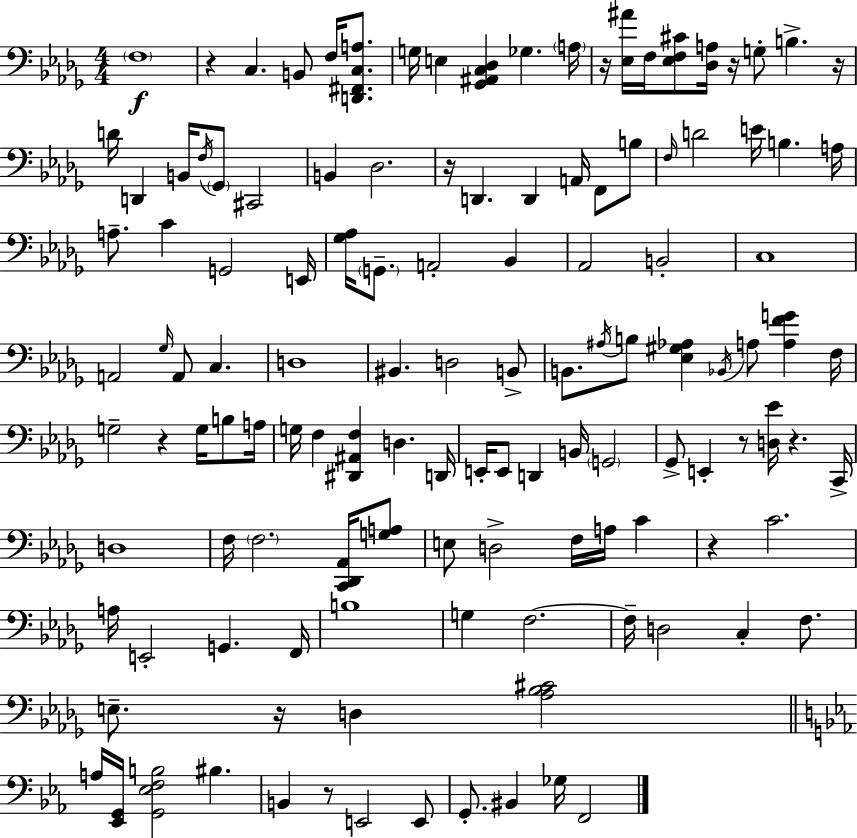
{
  \clef bass
  \numericTimeSignature
  \time 4/4
  \key bes \minor
  \parenthesize f1\f | r4 c4. b,8 f16 <d, fis, c a>8. | g16 e4 <ges, ais, c des>4 ges4. \parenthesize a16 | r16 <ees ais'>16 f16 <ees f cis'>8 <des a>16 r16 g8-. b4.-> r16 | \break d'16 d,4 b,16 \acciaccatura { f16 } \parenthesize ges,8 cis,2 | b,4 des2. | r16 d,4. d,4 a,16 f,8 b8 | \grace { f16 } d'2 e'16 b4. a16 | \break a8.-- c'4 g,2 e,16 | <ges aes>16 \parenthesize g,8.-- a,2-. bes,4 | aes,2 b,2-. | c1 | \break a,2 \grace { ges16 } a,8 c4. | d1 | bis,4. d2 b,8-> | b,8. \acciaccatura { ais16 } b8 <ees gis aes>4 \acciaccatura { bes,16 } a8 <a f' g'>4 f16 | \break g2-- r4 g16 b8 a16 | g16 f4 <dis, ais, f>4 d4. d,16 | e,16-. e,8 d,4 b,16 \parenthesize g,2 | ges,8-> e,4-. r8 <d ees'>16 r4. c,16-> | \break d1 | f16 \parenthesize f2. <c, des, aes,>16 <g a>8 | e8 d2-> f16 a16 c'4 | r4 c'2. | \break a16 e,2-. g,4. f,16 | b1 | g4 f2.~ | f16-- d2 c4-. f8. | \break e8.-- r16 d4 <aes bes cis'>2 | \bar "||" \break \key c \minor a16 <ees, g,>16 <g, ees f b>2 bis4. | b,4 r8 e,2 e,8 | g,8.-. bis,4 ges16 f,2 | \bar "|."
}